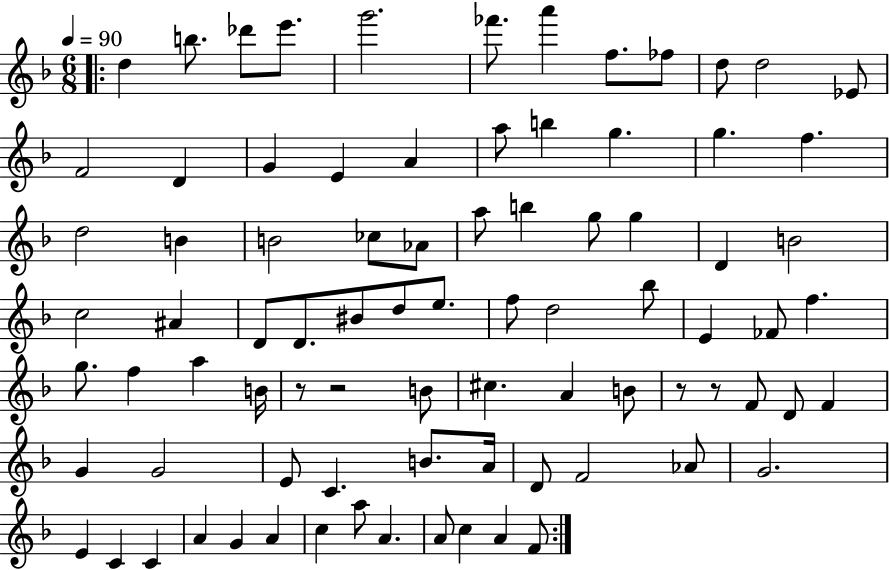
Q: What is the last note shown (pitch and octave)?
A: F4